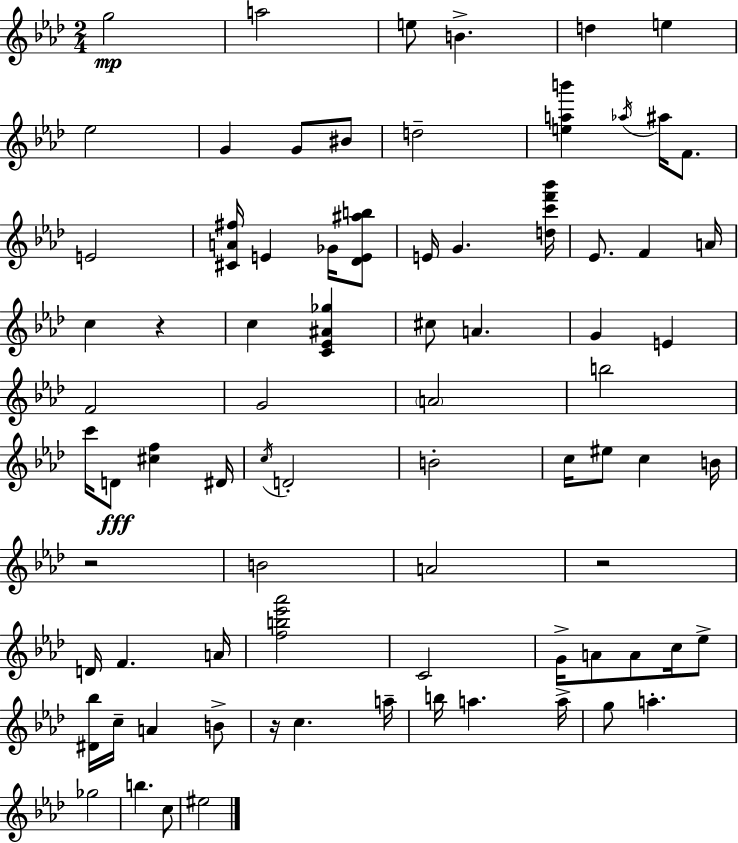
{
  \clef treble
  \numericTimeSignature
  \time 2/4
  \key aes \major
  g''2\mp | a''2 | e''8 b'4.-> | d''4 e''4 | \break ees''2 | g'4 g'8 bis'8 | d''2-- | <e'' a'' b'''>4 \acciaccatura { aes''16 } ais''16 f'8. | \break e'2 | <cis' a' fis''>16 e'4 ges'16 <des' e' ais'' b''>8 | e'16 g'4. <d'' c''' f''' bes'''>16 | ees'8. f'4 a'16 | \break c''4 r4 | c''4 <c' ees' ais' ges''>4 | cis''8 a'4. | g'4 e'4 | \break f'2 | g'2 | \parenthesize a'2 | b''2 | \break c'''16 d'8\fff <cis'' f''>4 dis'16 | \acciaccatura { c''16 } d'2-. | b'2-. | c''16 eis''8 c''4 b'16 | \break r2 | b'2 | a'2 | r2 | \break d'16 f'4. a'16 | <f'' b'' ees''' aes'''>2 | c'2 | g'16-> a'8 a'8 c''16 ees''8-> | \break <dis' bes''>16 c''16-- a'4 b'8-> | r16 c''4. a''16-- | b''16 a''4. a''16-> | g''8 a''4.-. | \break ges''2 | b''4. c''8 | eis''2 | \bar "|."
}